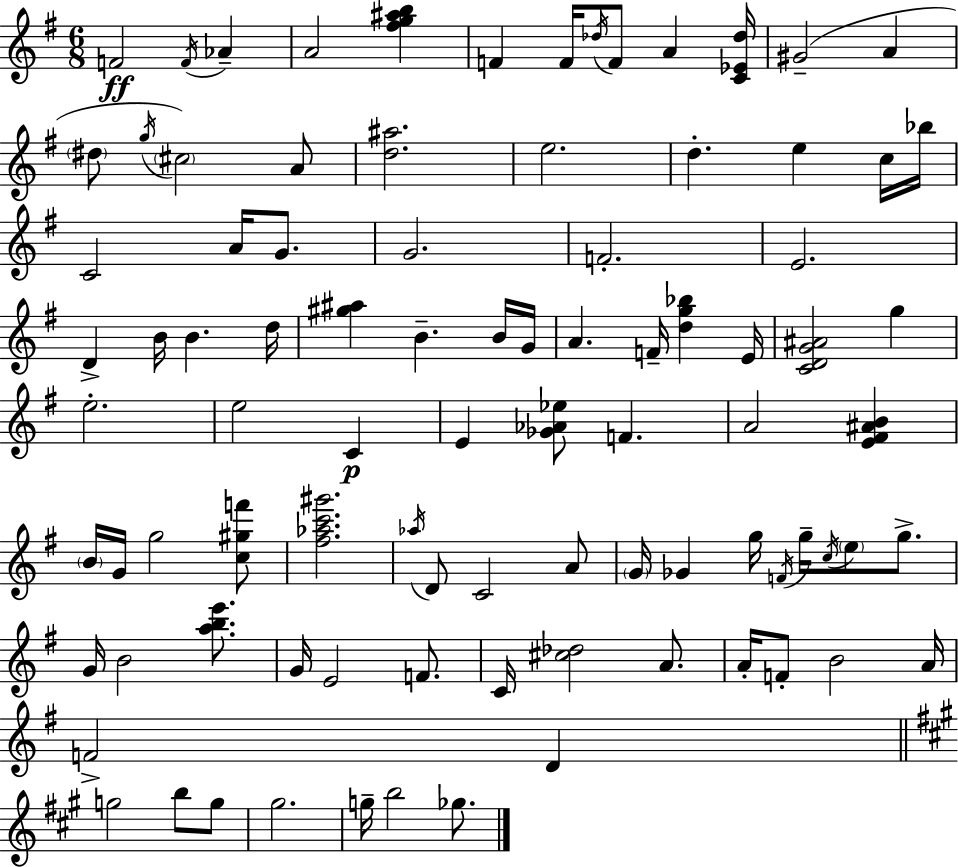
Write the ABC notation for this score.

X:1
T:
M:6/8
L:1/8
K:G
!ff!=F4 {/=F/2} !tenuto!_A2 | A4 [fg^ab]2 | =F2 =F/2 {/_d/2} =F A2 [C_E_d]/2 | (!tenuto!^G4 A2 |
^d {/g/2} ^c4) A | [d^a]6 | e6 | .d3 e2 c/2 _b/2 |
C4 A/2 G3/2 | G6 | .=F6 | E6 |
!accent!D2 B/2 B3 d/2 | [^g^a]2 !tenuto!B3 B/2 =G/2 | A3 !tenuto!=F/2 [dg_b]2 E/2 | [CDG^A]4 g2 |
.e6 | e4 !p!C2 | E2 [_G_A_e] =F3 | A4 [EF^AB]2 |
B/2 G/2 g4 [c^g=f'] | [f_ac'^g']6 | {/_a/2} D C4 =A | G/2 _G2 =g/2 {/=F/2} !tenuto!=g/2 {/c/2} e !accent!=g3/2 |
G/2 B4 [abe']3/2 | G/2 E4 =F3/2 | C/2 [^c_d]4 A3/2 | .A/2 .=F B4 A/2 |
!accent!=F4 D2 ||
K:A
=g4 b =g | g6 | !tenuto!=g/2 b4 _g3/2 |]